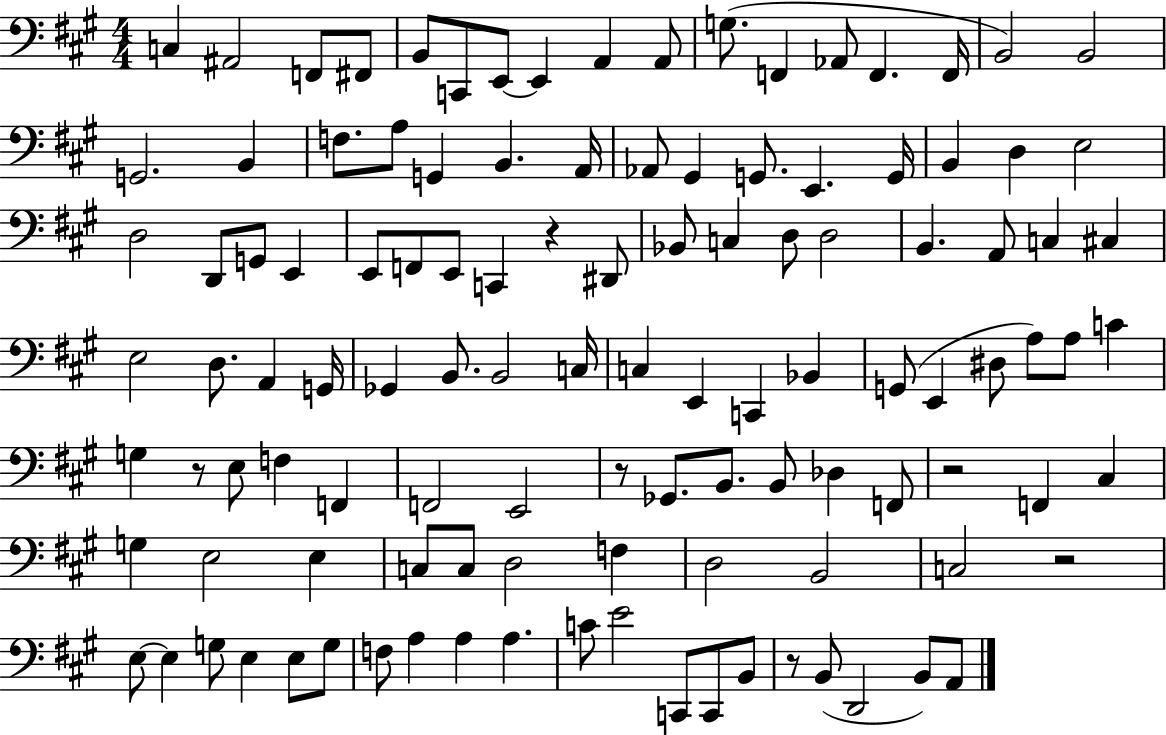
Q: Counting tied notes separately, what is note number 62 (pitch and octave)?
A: G2